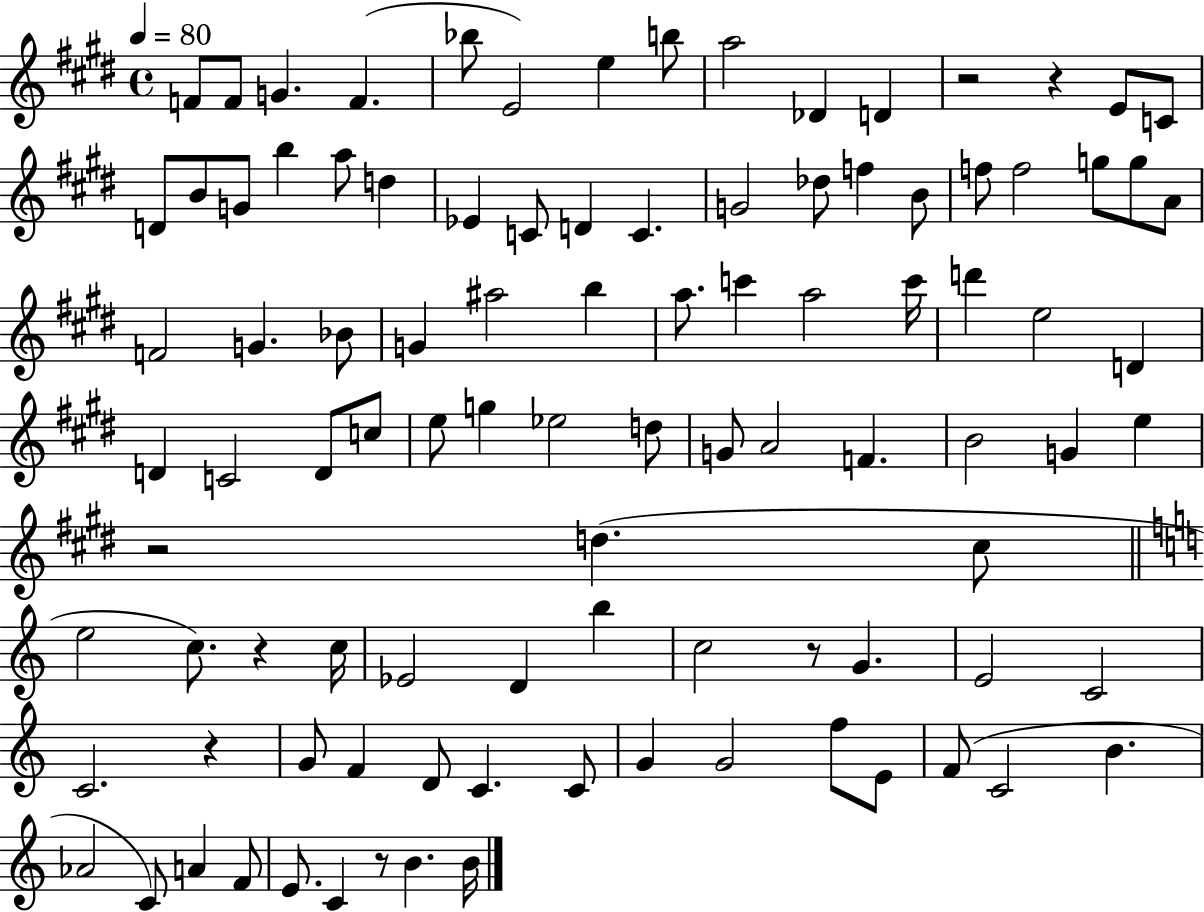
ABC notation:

X:1
T:
M:C
L:1/8
Q:1/4=80
K:E
=F =F =G3 (=F3 | _b E4) e2 =b | a4 _D2 =D2 | z4 z2 E =C |
=D B =G b2 a =d2 | _E2 =C =D2 =C3 | =G4 _d =f2 B | =f =f4 =g =g A |
=F4 =G3 _B | =G2 ^a4 b2 | a3/2 =c'2 a4 =c'/2 | =d'2 e4 =D2 |
=D2 =C4 =D =c | e =g2 _e4 =d | =G A4 =F3 | B4 =G2 e2 |
z4 (=d3 c ||
K:C
e4 c3/2) z2 c/2 | _E4 D2 b2 | c4 z G3 | E4 C4 |
C6 z2 | G F2 D C3 C | G2 G4 f E | (F C4 B3 |
_A4 C) =A2 F | E3/2 C2 z B3 B/2 |]